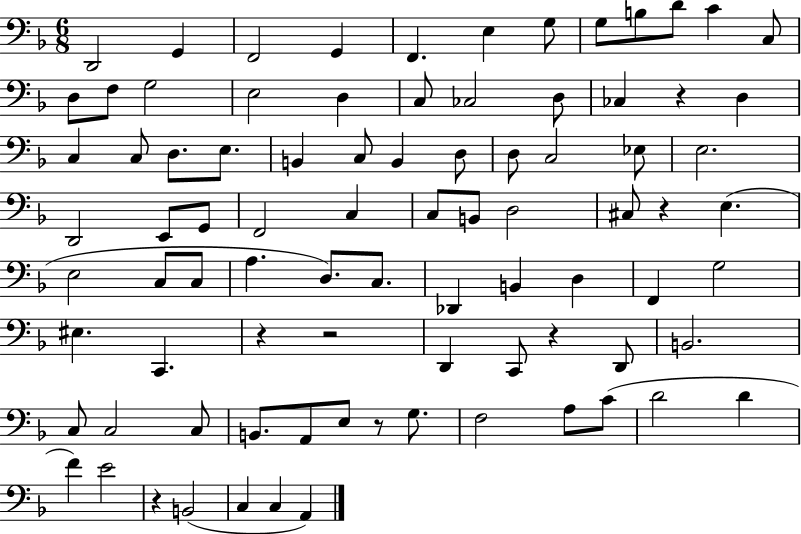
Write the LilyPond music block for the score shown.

{
  \clef bass
  \numericTimeSignature
  \time 6/8
  \key f \major
  d,2 g,4 | f,2 g,4 | f,4. e4 g8 | g8 b8 d'8 c'4 c8 | \break d8 f8 g2 | e2 d4 | c8 ces2 d8 | ces4 r4 d4 | \break c4 c8 d8. e8. | b,4 c8 b,4 d8 | d8 c2 ees8 | e2. | \break d,2 e,8 g,8 | f,2 c4 | c8 b,8 d2 | cis8 r4 e4.( | \break e2 c8 c8 | a4. d8.) c8. | des,4 b,4 d4 | f,4 g2 | \break eis4. c,4. | r4 r2 | d,4 c,8 r4 d,8 | b,2. | \break c8 c2 c8 | b,8. a,8 e8 r8 g8. | f2 a8 c'8( | d'2 d'4 | \break f'4) e'2 | r4 b,2( | c4 c4 a,4) | \bar "|."
}